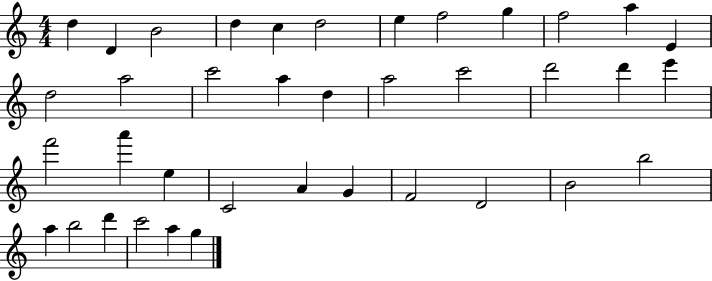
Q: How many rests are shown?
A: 0